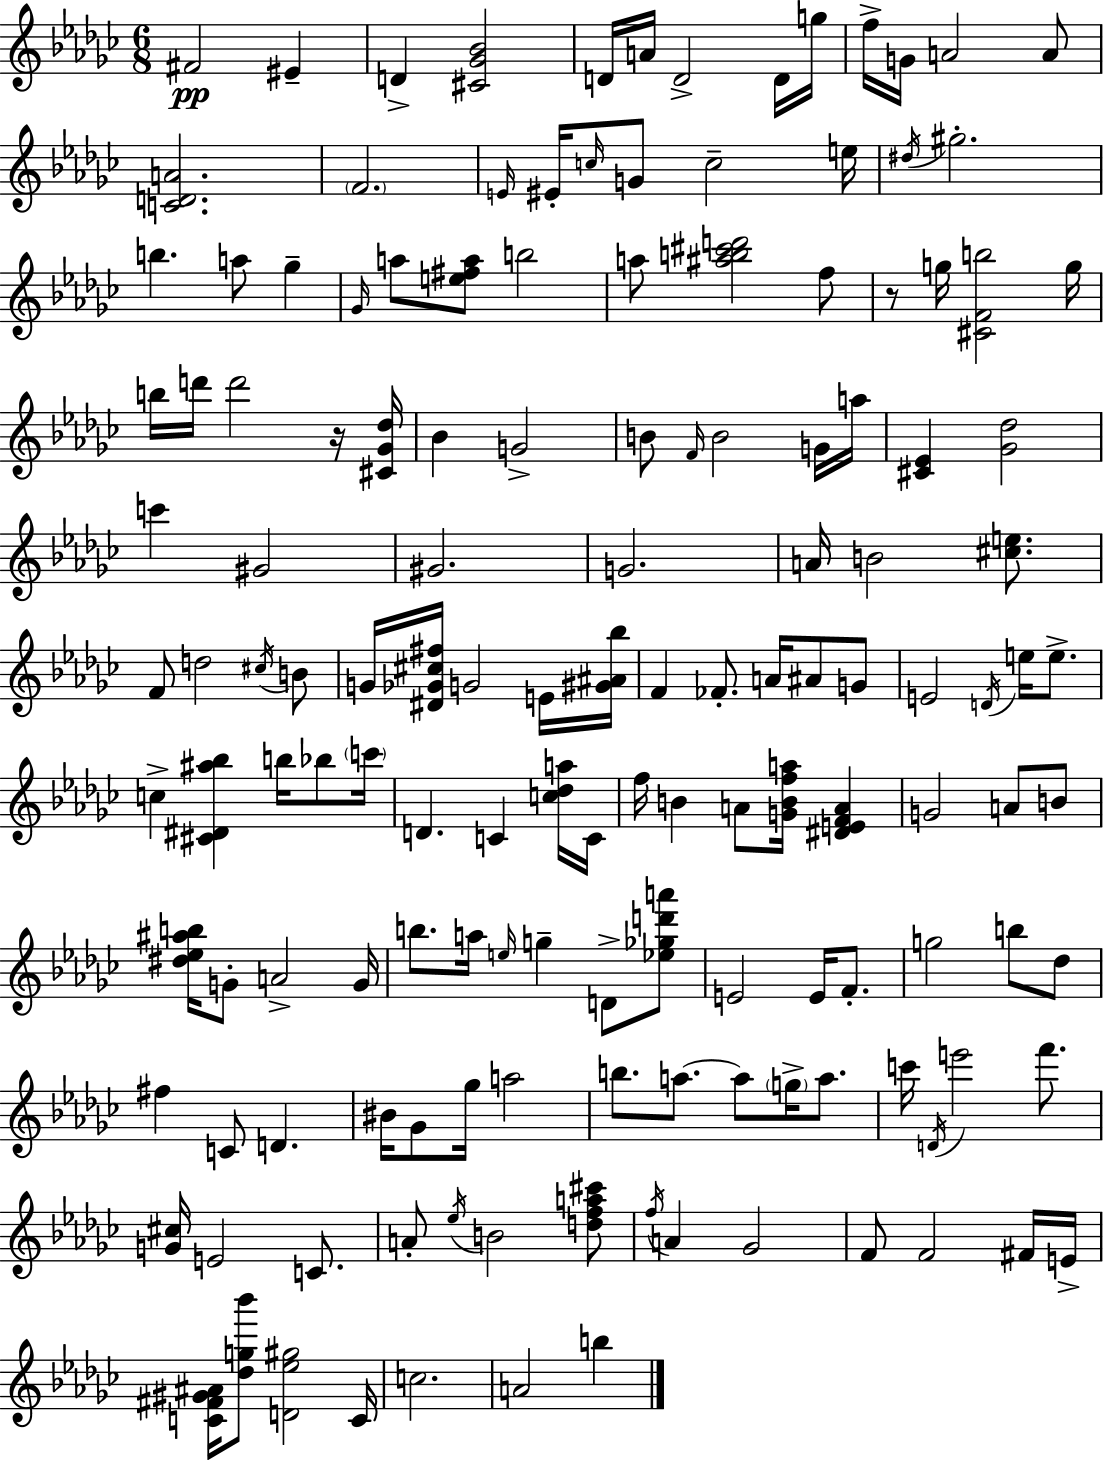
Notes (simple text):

F#4/h E#4/q D4/q [C#4,Gb4,Bb4]/h D4/s A4/s D4/h D4/s G5/s F5/s G4/s A4/h A4/e [C4,D4,A4]/h. F4/h. {E4/s} E#4/s {C5/s} G4/e C5/h E5/s {D#5/s} G#5/h. B5/q. A5/e Gb5/q {Gb4/s} A5/e [E5,F#5,A5]/e B5/h A5/e [A#5,B5,C#6,D6]/h F5/e R/e G5/s [C#4,F4,B5]/h G5/s B5/s D6/s D6/h R/s [C#4,Gb4,Db5]/s Bb4/q G4/h B4/e {F4/s} B4/h G4/s A5/s [C#4,Eb4]/q [Gb4,Db5]/h C6/q G#4/h G#4/h. G4/h. A4/s B4/h [C#5,E5]/e. F4/e D5/h {C#5/s} B4/e G4/s [D#4,Gb4,C#5,F#5]/s G4/h E4/s [G#4,A#4,Bb5]/s F4/q Fb4/e. A4/s A#4/e G4/e E4/h {D4/s} E5/s E5/e. C5/q [C#4,D#4,A#5,Bb5]/q B5/s Bb5/e C6/s D4/q. C4/q [C5,Db5,A5]/s C4/s F5/s B4/q A4/e [G4,B4,F5,A5]/s [D#4,E4,F4,A4]/q G4/h A4/e B4/e [D#5,Eb5,A#5,B5]/s G4/e A4/h G4/s B5/e. A5/s {E5/s} G5/q D4/e [Eb5,Gb5,D6,A6]/e E4/h E4/s F4/e. G5/h B5/e Db5/e F#5/q C4/e D4/q. B#4/s Gb4/e Gb5/s A5/h B5/e. A5/e. A5/e G5/s A5/e. C6/s {D4/s} E6/h F6/e. [G4,C#5]/s E4/h C4/e. A4/e {Eb5/s} B4/h [D5,F5,A5,C#6]/e {F5/s} A4/q Gb4/h F4/e F4/h F#4/s E4/s [C4,F#4,G#4,A#4]/s [Db5,G5,Bb6]/e [D4,Eb5,G#5]/h C4/s C5/h. A4/h B5/q